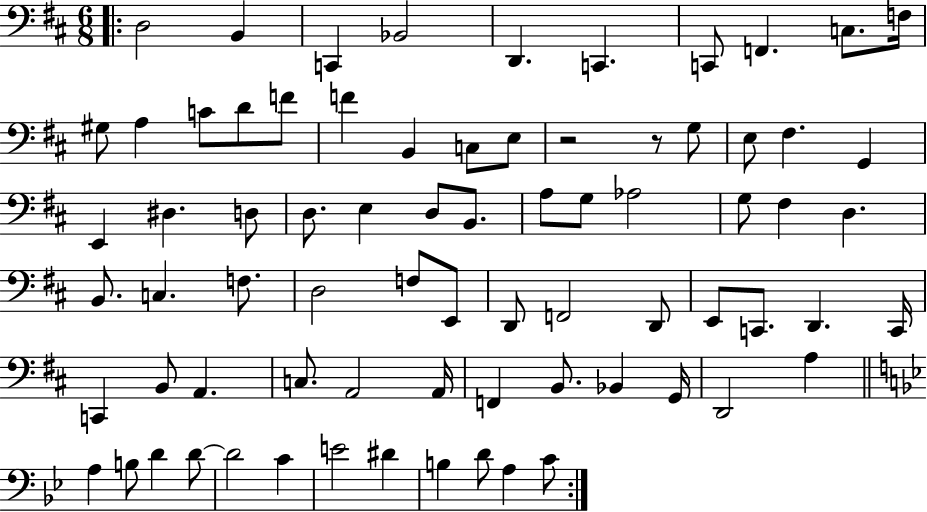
{
  \clef bass
  \numericTimeSignature
  \time 6/8
  \key d \major
  \repeat volta 2 { \bar ".|:" d2 b,4 | c,4 bes,2 | d,4. c,4. | c,8 f,4. c8. f16 | \break gis8 a4 c'8 d'8 f'8 | f'4 b,4 c8 e8 | r2 r8 g8 | e8 fis4. g,4 | \break e,4 dis4. d8 | d8. e4 d8 b,8. | a8 g8 aes2 | g8 fis4 d4. | \break b,8. c4. f8. | d2 f8 e,8 | d,8 f,2 d,8 | e,8 c,8. d,4. c,16 | \break c,4 b,8 a,4. | c8. a,2 a,16 | f,4 b,8. bes,4 g,16 | d,2 a4 | \break \bar "||" \break \key bes \major a4 b8 d'4 d'8~ | d'2 c'4 | e'2 dis'4 | b4 d'8 a4 c'8 | \break }
}